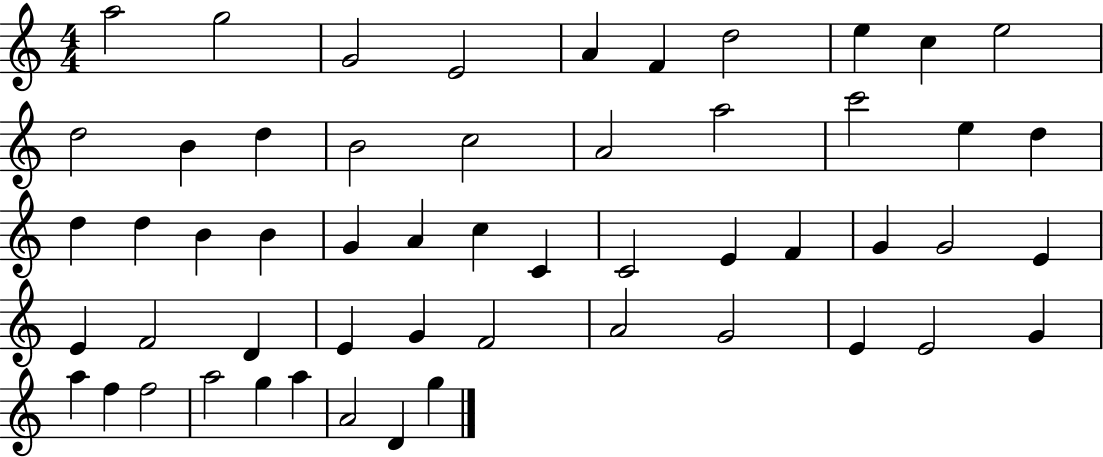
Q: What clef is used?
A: treble